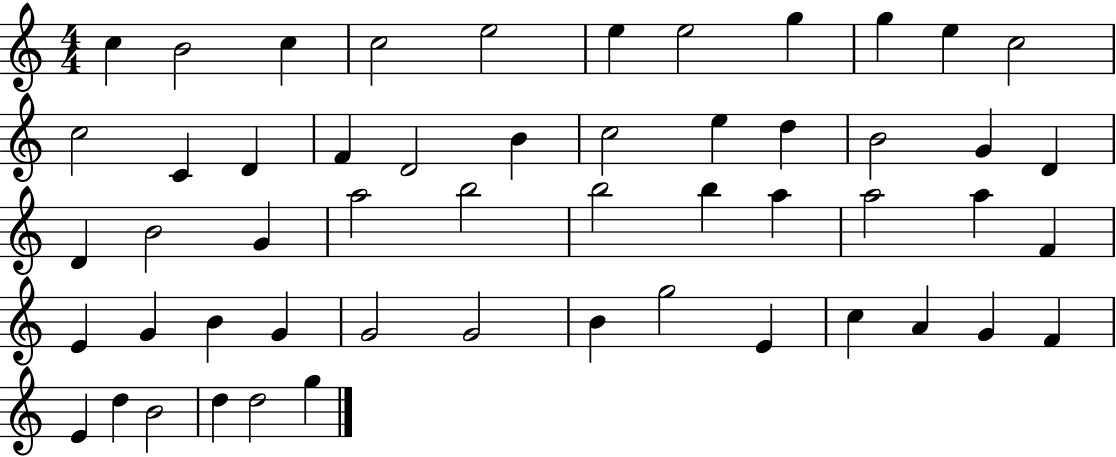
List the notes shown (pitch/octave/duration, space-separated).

C5/q B4/h C5/q C5/h E5/h E5/q E5/h G5/q G5/q E5/q C5/h C5/h C4/q D4/q F4/q D4/h B4/q C5/h E5/q D5/q B4/h G4/q D4/q D4/q B4/h G4/q A5/h B5/h B5/h B5/q A5/q A5/h A5/q F4/q E4/q G4/q B4/q G4/q G4/h G4/h B4/q G5/h E4/q C5/q A4/q G4/q F4/q E4/q D5/q B4/h D5/q D5/h G5/q